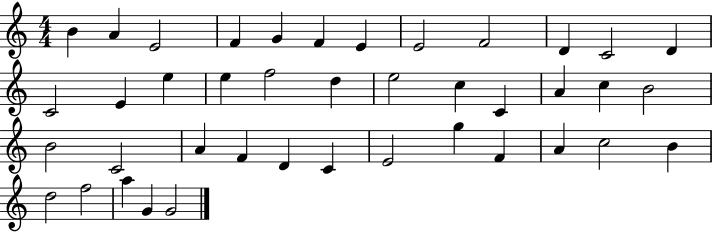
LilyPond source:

{
  \clef treble
  \numericTimeSignature
  \time 4/4
  \key c \major
  b'4 a'4 e'2 | f'4 g'4 f'4 e'4 | e'2 f'2 | d'4 c'2 d'4 | \break c'2 e'4 e''4 | e''4 f''2 d''4 | e''2 c''4 c'4 | a'4 c''4 b'2 | \break b'2 c'2 | a'4 f'4 d'4 c'4 | e'2 g''4 f'4 | a'4 c''2 b'4 | \break d''2 f''2 | a''4 g'4 g'2 | \bar "|."
}